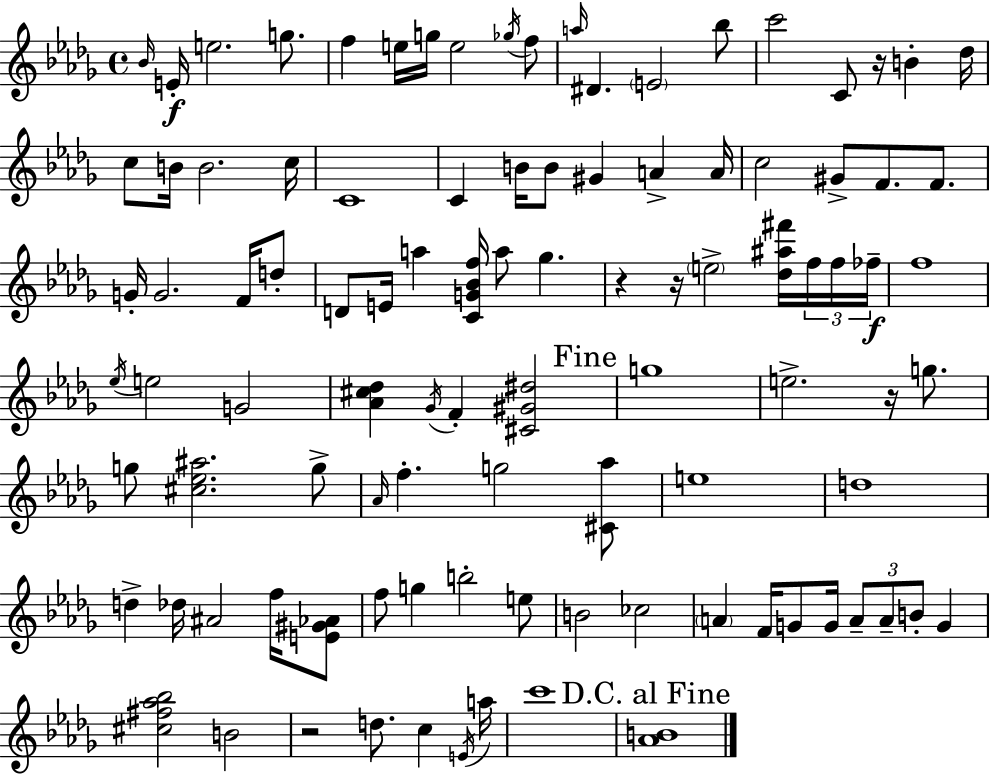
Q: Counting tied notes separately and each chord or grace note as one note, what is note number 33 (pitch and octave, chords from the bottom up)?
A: F4